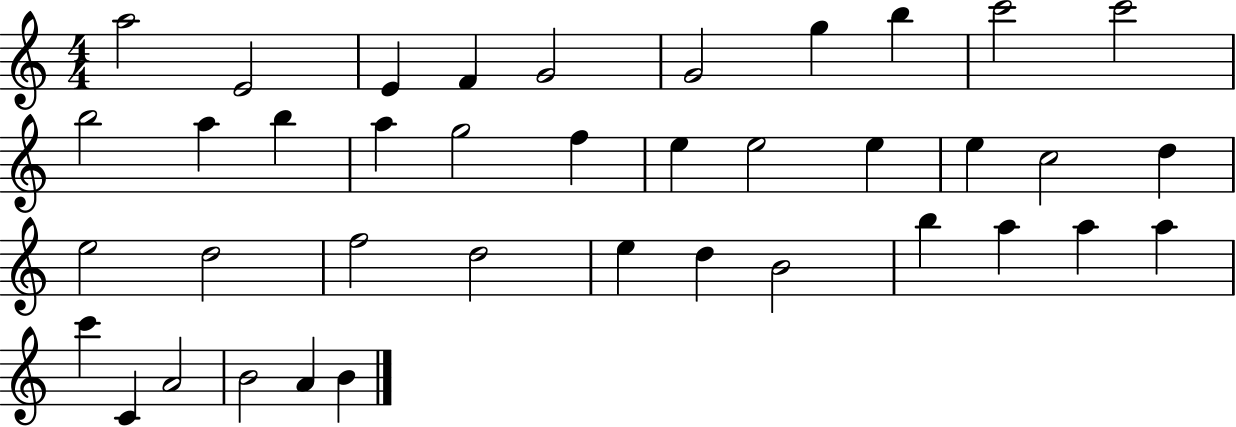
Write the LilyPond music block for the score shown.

{
  \clef treble
  \numericTimeSignature
  \time 4/4
  \key c \major
  a''2 e'2 | e'4 f'4 g'2 | g'2 g''4 b''4 | c'''2 c'''2 | \break b''2 a''4 b''4 | a''4 g''2 f''4 | e''4 e''2 e''4 | e''4 c''2 d''4 | \break e''2 d''2 | f''2 d''2 | e''4 d''4 b'2 | b''4 a''4 a''4 a''4 | \break c'''4 c'4 a'2 | b'2 a'4 b'4 | \bar "|."
}